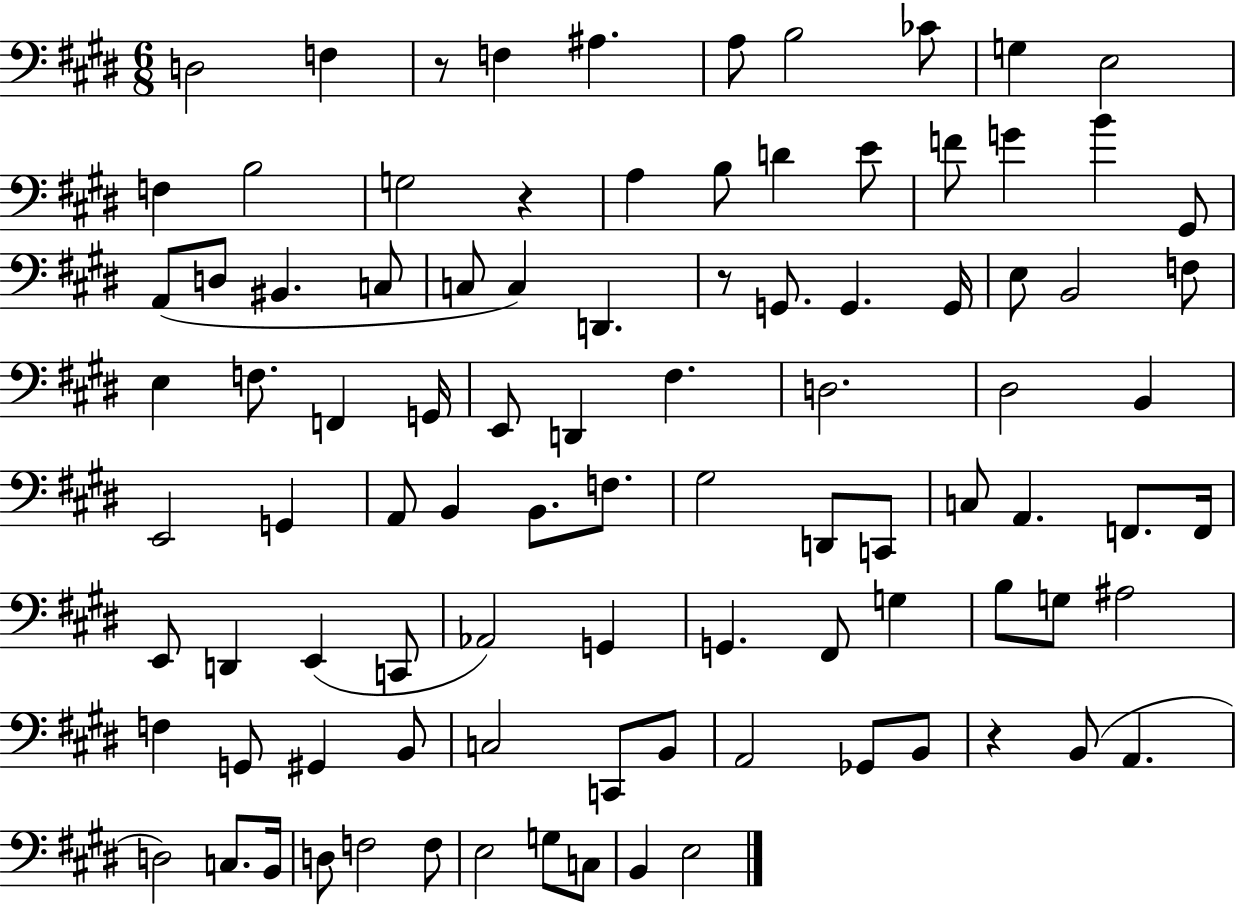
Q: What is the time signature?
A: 6/8